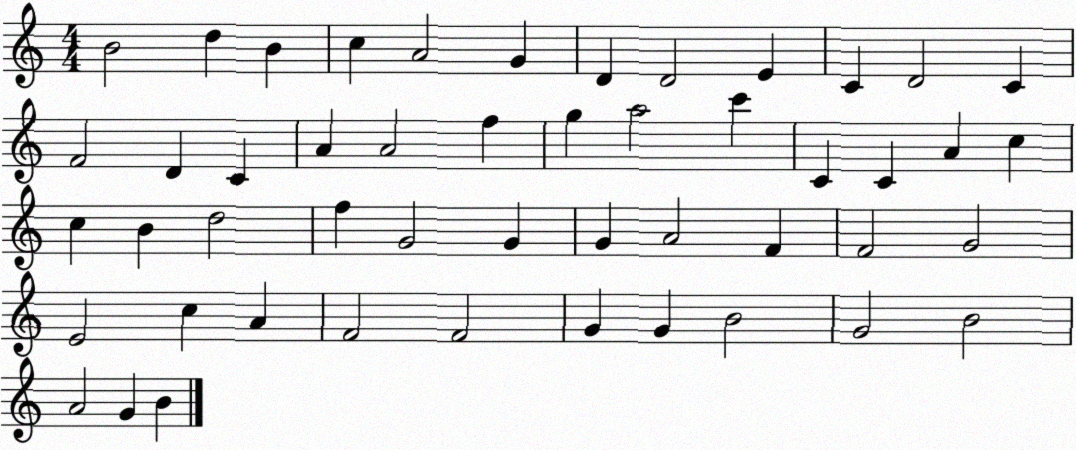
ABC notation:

X:1
T:
M:4/4
L:1/8
K:C
B4 d2 B2 | c2 A4 G2 | D2 D4 E2 | C2 D4 C2 |
F4 D2 C2 | A2 A4 f2 | g2 a4 c'2 | C2 C2 A2 c2 |
c2 B2 d4 | f2 G4 G2 | G2 A4 F2 | F4 G4 |
E4 c2 A2 | F4 F4 | G2 G2 B4 | G4 B4 |
A4 G2 B2 |]